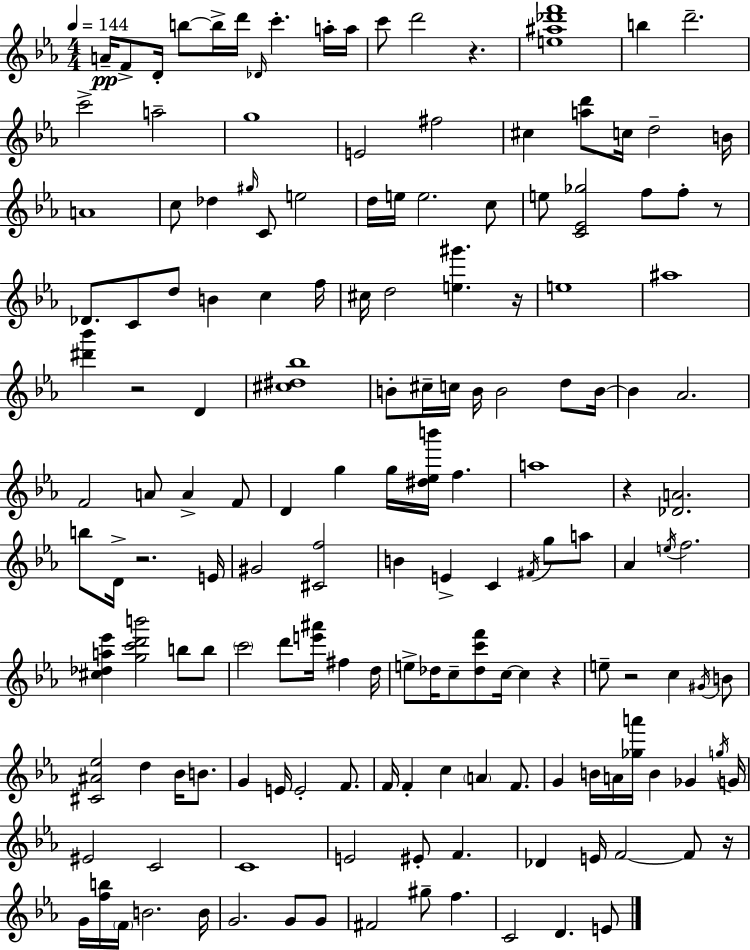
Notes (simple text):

A4/s F4/e D4/s B5/e B5/s D6/s {Db4/s} C6/q. A5/s A5/s C6/e D6/h R/q. [E5,A#5,Db6,F6]/w B5/q D6/h. C6/h A5/h G5/w E4/h F#5/h C#5/q [A5,D6]/e C5/s D5/h B4/s A4/w C5/e Db5/q {G#5/s} C4/e E5/h D5/s E5/s E5/h. C5/e E5/e [C4,Eb4,Gb5]/h F5/e F5/e R/e Db4/e. C4/e D5/e B4/q C5/q F5/s C#5/s D5/h [E5,G#6]/q. R/s E5/w A#5/w [D#6,Bb6]/q R/h D4/q [C#5,D#5,Bb5]/w B4/e C#5/s C5/s B4/s B4/h D5/e B4/s B4/q Ab4/h. F4/h A4/e A4/q F4/e D4/q G5/q G5/s [D#5,Eb5,B6]/s F5/q. A5/w R/q [Db4,A4]/h. B5/e D4/s R/h. E4/s G#4/h [C#4,F5]/h B4/q E4/q C4/q {F#4/s} G5/e A5/e Ab4/q {E5/s} F5/h. [C#5,Db5,A5,Eb6]/q [G5,C6,D6,B6]/h B5/e B5/e C6/h D6/e [E6,A#6]/s F#5/q D5/s E5/e Db5/s C5/e [Db5,C6,F6]/e C5/s C5/q R/q E5/e R/h C5/q {G#4/s} B4/e [C#4,A#4,Eb5]/h D5/q Bb4/s B4/e. G4/q E4/s E4/h F4/e. F4/s F4/q C5/q A4/q F4/e. G4/q B4/s A4/s [Gb5,A6]/s B4/q Gb4/q {G5/s} G4/s E#4/h C4/h C4/w E4/h E#4/e F4/q. Db4/q E4/s F4/h F4/e R/s G4/s [F5,B5]/s F4/s B4/h. B4/s G4/h. G4/e G4/e F#4/h G#5/e F5/q. C4/h D4/q. E4/e